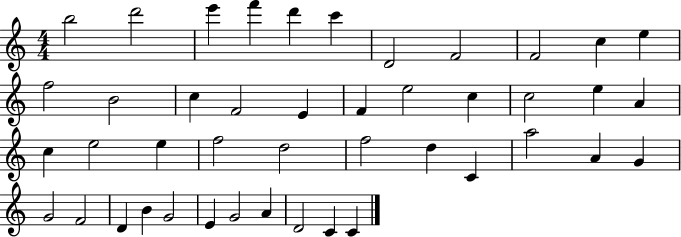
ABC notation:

X:1
T:
M:4/4
L:1/8
K:C
b4 d'4 | e'2 f'2 d'2 c'2 | D4 F4 | F4 c2 e2 |
f4 B4 | c2 F4 E2 | F2 e4 c2 | c4 e2 A2 |
c2 e4 e2 | f4 d4 | f4 d2 C2 | a4 A2 G2 |
G4 F4 | D2 B2 G4 | E2 G4 A2 | D4 C2 C2 |]